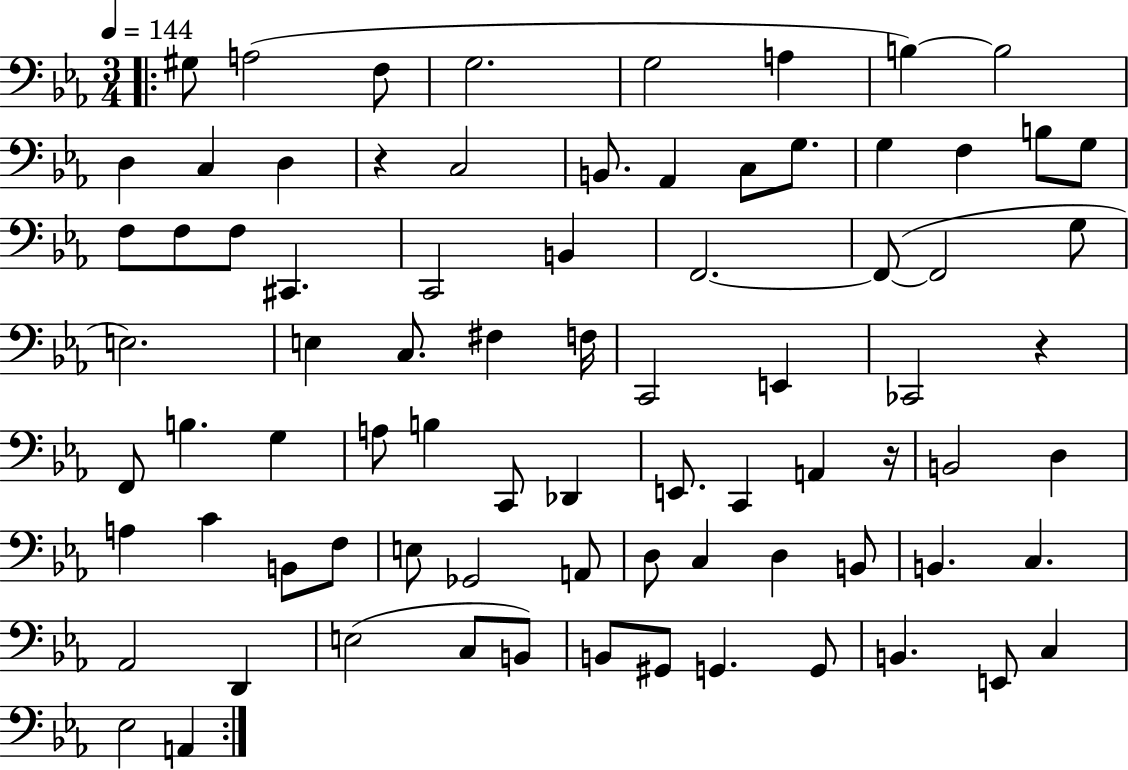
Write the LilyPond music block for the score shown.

{
  \clef bass
  \numericTimeSignature
  \time 3/4
  \key ees \major
  \tempo 4 = 144
  \repeat volta 2 { \bar ".|:" gis8 a2( f8 | g2. | g2 a4 | b4~) b2 | \break d4 c4 d4 | r4 c2 | b,8. aes,4 c8 g8. | g4 f4 b8 g8 | \break f8 f8 f8 cis,4. | c,2 b,4 | f,2.~ | f,8~( f,2 g8 | \break e2.) | e4 c8. fis4 f16 | c,2 e,4 | ces,2 r4 | \break f,8 b4. g4 | a8 b4 c,8 des,4 | e,8. c,4 a,4 r16 | b,2 d4 | \break a4 c'4 b,8 f8 | e8 ges,2 a,8 | d8 c4 d4 b,8 | b,4. c4. | \break aes,2 d,4 | e2( c8 b,8) | b,8 gis,8 g,4. g,8 | b,4. e,8 c4 | \break ees2 a,4 | }
}